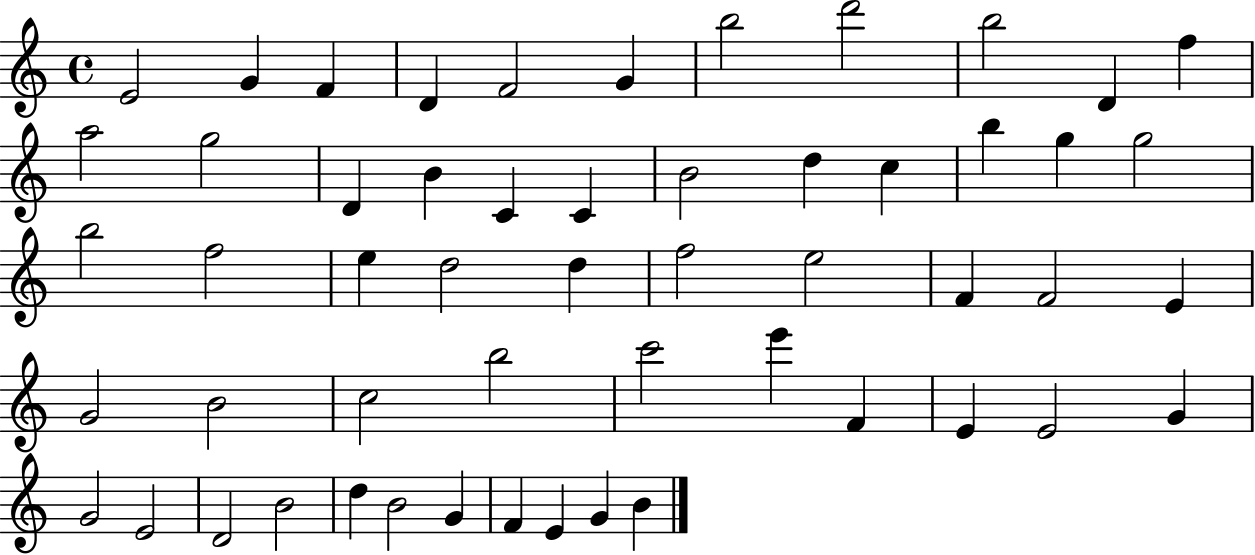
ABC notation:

X:1
T:
M:C
L:1/8
K:C
E4 G2 F2 | D2 F4 G2 | b4 d'4 | b4 D2 f2 |
a4 g4 | D2 B2 C2 C2 | B4 d2 c2 | b2 g2 g4 |
b4 f4 | e2 d4 d2 | f4 e4 | F2 F4 E2 |
G4 B4 | c4 b4 | c'4 e'2 F2 | E2 E4 G2 |
G4 E4 | D4 B4 | d2 B4 G2 | F2 E2 G2 B2 |]